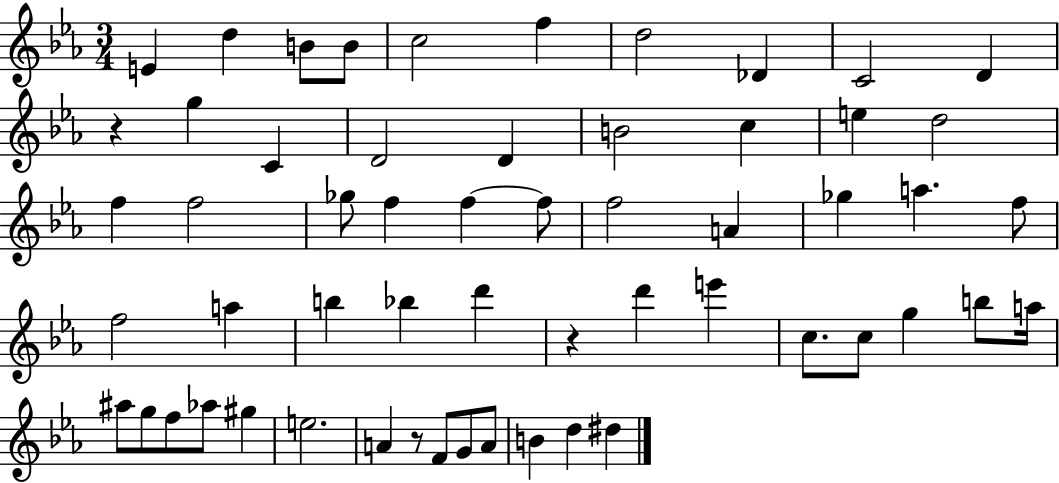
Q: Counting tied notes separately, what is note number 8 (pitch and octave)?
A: Db4